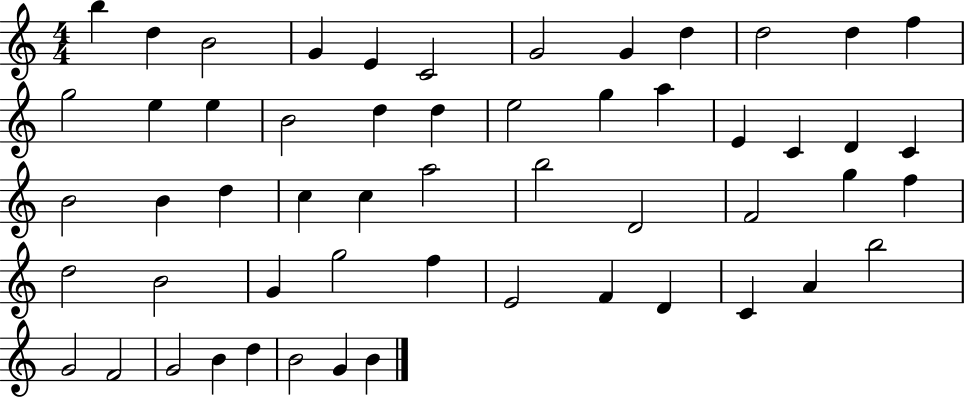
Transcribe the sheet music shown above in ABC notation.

X:1
T:
M:4/4
L:1/8
K:C
b2 d2 B4 | G2 E2 C4 | G4 G2 d2 | d4 d2 f2 |
g4 e2 e2 | B4 d2 d2 | e4 g2 a2 | E2 C2 D2 C2 |
B4 B2 d2 | c2 c2 a4 | b4 D4 | F4 g2 f2 |
d4 B4 | G2 g4 f2 | E4 F2 D2 | C2 A2 b4 |
G4 F4 | G4 B2 d2 | B4 G2 B2 |]